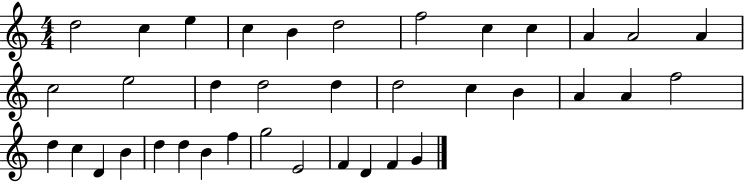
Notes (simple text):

D5/h C5/q E5/q C5/q B4/q D5/h F5/h C5/q C5/q A4/q A4/h A4/q C5/h E5/h D5/q D5/h D5/q D5/h C5/q B4/q A4/q A4/q F5/h D5/q C5/q D4/q B4/q D5/q D5/q B4/q F5/q G5/h E4/h F4/q D4/q F4/q G4/q